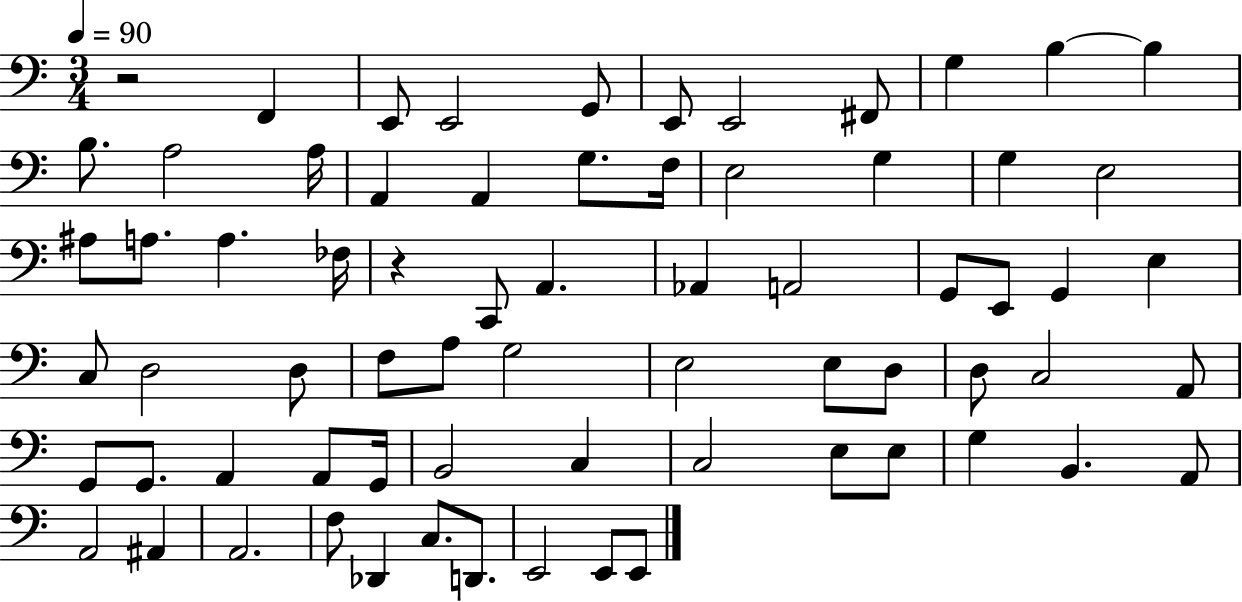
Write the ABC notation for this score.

X:1
T:
M:3/4
L:1/8
Q:1/4=90
K:C clef=bass
z4 F,,2 | E,, E,,4 G,, | E,, E,,4 ^F,, | G,2 B,2- B,2 |
B,3/2 A,4 A,/2 | A,,2 A,,2 G,3/2 F,/2 | E,4 G,2 | G,2 E,4 |
^A, =A,3/2 =A,3 _F,/2 | z2 C,, A,,3 | _A,,2 =A,,4 | G,, E,, G,,2 E,2 |
C, D,4 D, | F, A, G,4 | E,4 E, D, | D, C,4 A,, |
G,, G,,3/2 A,,2 A,, G,,/2 | B,,4 C,2 | C,4 E, E, | G,2 B,,3 A,, |
A,,4 ^A,,2 | A,,6 | F, _D,,2 C,3/2 =D,,3/2 | E,,4 E,, E,, |]